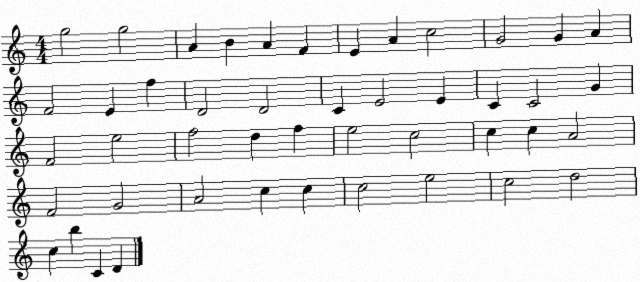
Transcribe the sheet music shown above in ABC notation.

X:1
T:
M:4/4
L:1/8
K:C
g4 g4 | A2 B2 A2 F2 | E2 A2 c4 | G4 G2 A2 |
F4 E2 f2 | D4 D4 | C2 E4 E2 | C2 C4 G2 |
F4 e4 | f4 d2 f2 | e4 c4 | c2 c2 A4 |
F4 G4 | A4 c2 c2 | c4 e4 | c4 d4 |
c2 b2 C2 D2 |]